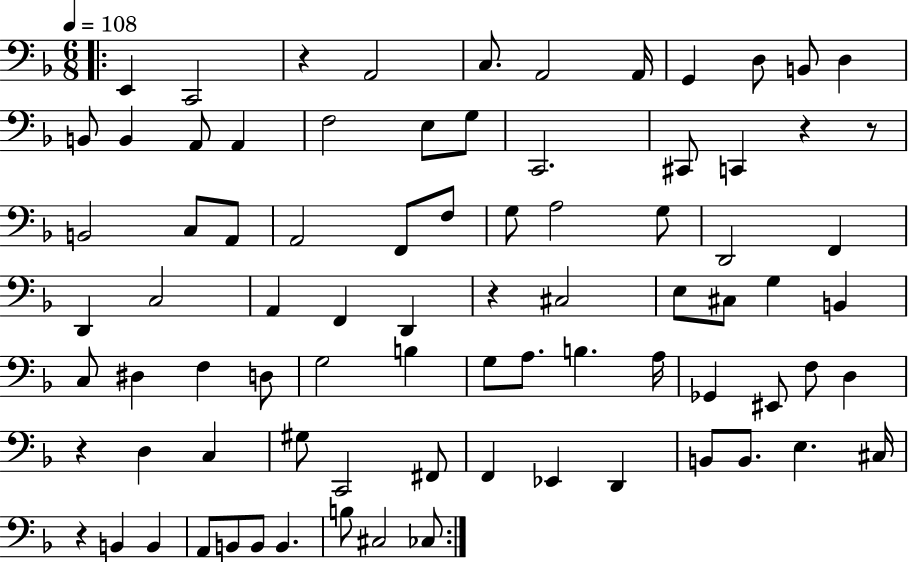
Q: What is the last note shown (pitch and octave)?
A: Cb3